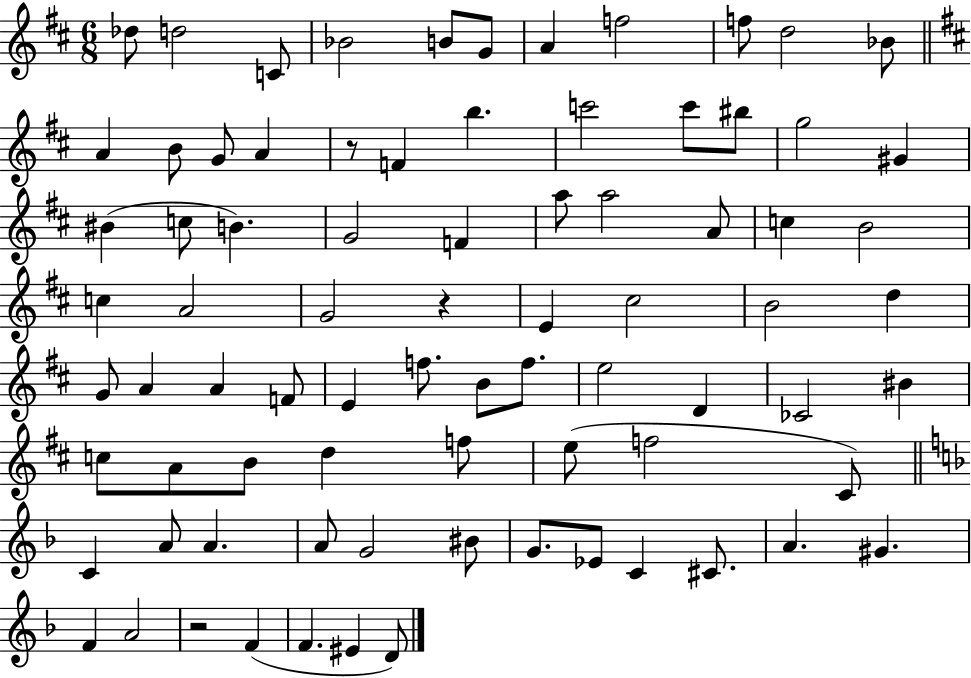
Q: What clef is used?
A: treble